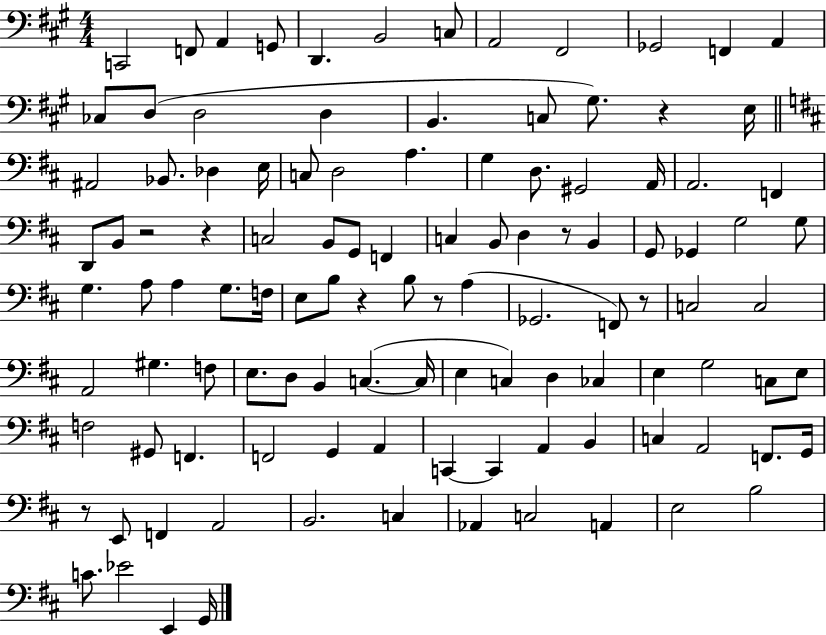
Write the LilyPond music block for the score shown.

{
  \clef bass
  \numericTimeSignature
  \time 4/4
  \key a \major
  c,2 f,8 a,4 g,8 | d,4. b,2 c8 | a,2 fis,2 | ges,2 f,4 a,4 | \break ces8 d8( d2 d4 | b,4. c8 gis8.) r4 e16 | \bar "||" \break \key b \minor ais,2 bes,8. des4 e16 | c8 d2 a4. | g4 d8. gis,2 a,16 | a,2. f,4 | \break d,8 b,8 r2 r4 | c2 b,8 g,8 f,4 | c4 b,8 d4 r8 b,4 | g,8 ges,4 g2 g8 | \break g4. a8 a4 g8. f16 | e8 b8 r4 b8 r8 a4( | ges,2. f,8) r8 | c2 c2 | \break a,2 gis4. f8 | e8. d8 b,4 c4.~( c16 | e4 c4) d4 ces4 | e4 g2 c8 e8 | \break f2 gis,8 f,4. | f,2 g,4 a,4 | c,4~ c,4 a,4 b,4 | c4 a,2 f,8. g,16 | \break r8 e,8 f,4 a,2 | b,2. c4 | aes,4 c2 a,4 | e2 b2 | \break c'8. ees'2 e,4 g,16 | \bar "|."
}